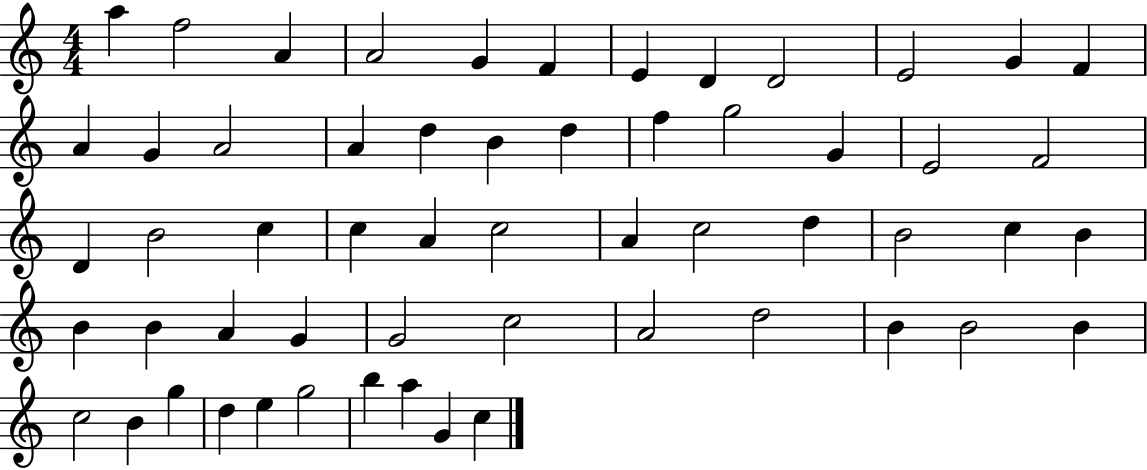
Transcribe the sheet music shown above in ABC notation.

X:1
T:
M:4/4
L:1/8
K:C
a2 f4 A2 | A4 G2 F2 | E2 D2 D4 | E4 G2 F2 |
A2 G2 A4 | A2 d2 B2 d2 | f2 g4 G2 | E4 F4 |
D2 B4 c2 | c2 A2 c4 | A2 c4 d2 | B4 c2 B2 |
B2 B2 A2 G2 | G4 c4 | A4 d4 | B2 B4 B2 |
c4 B2 g2 | d2 e2 g4 | b2 a2 G2 c2 |]